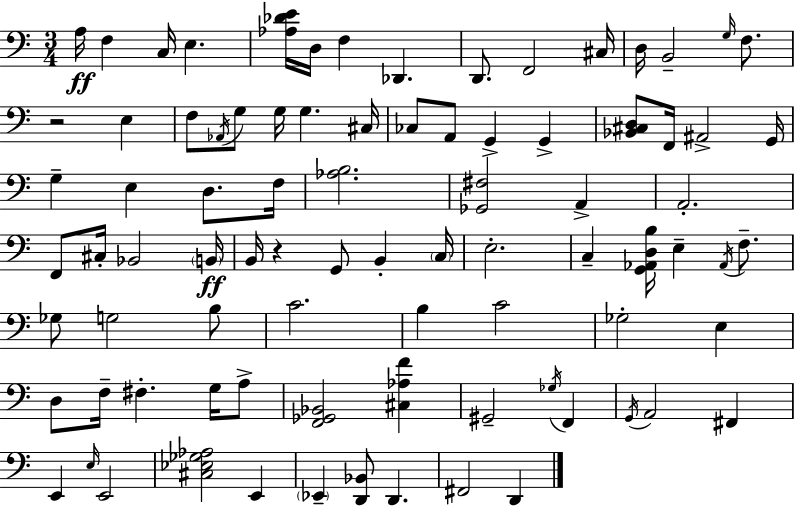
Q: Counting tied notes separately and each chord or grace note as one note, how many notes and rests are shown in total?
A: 85